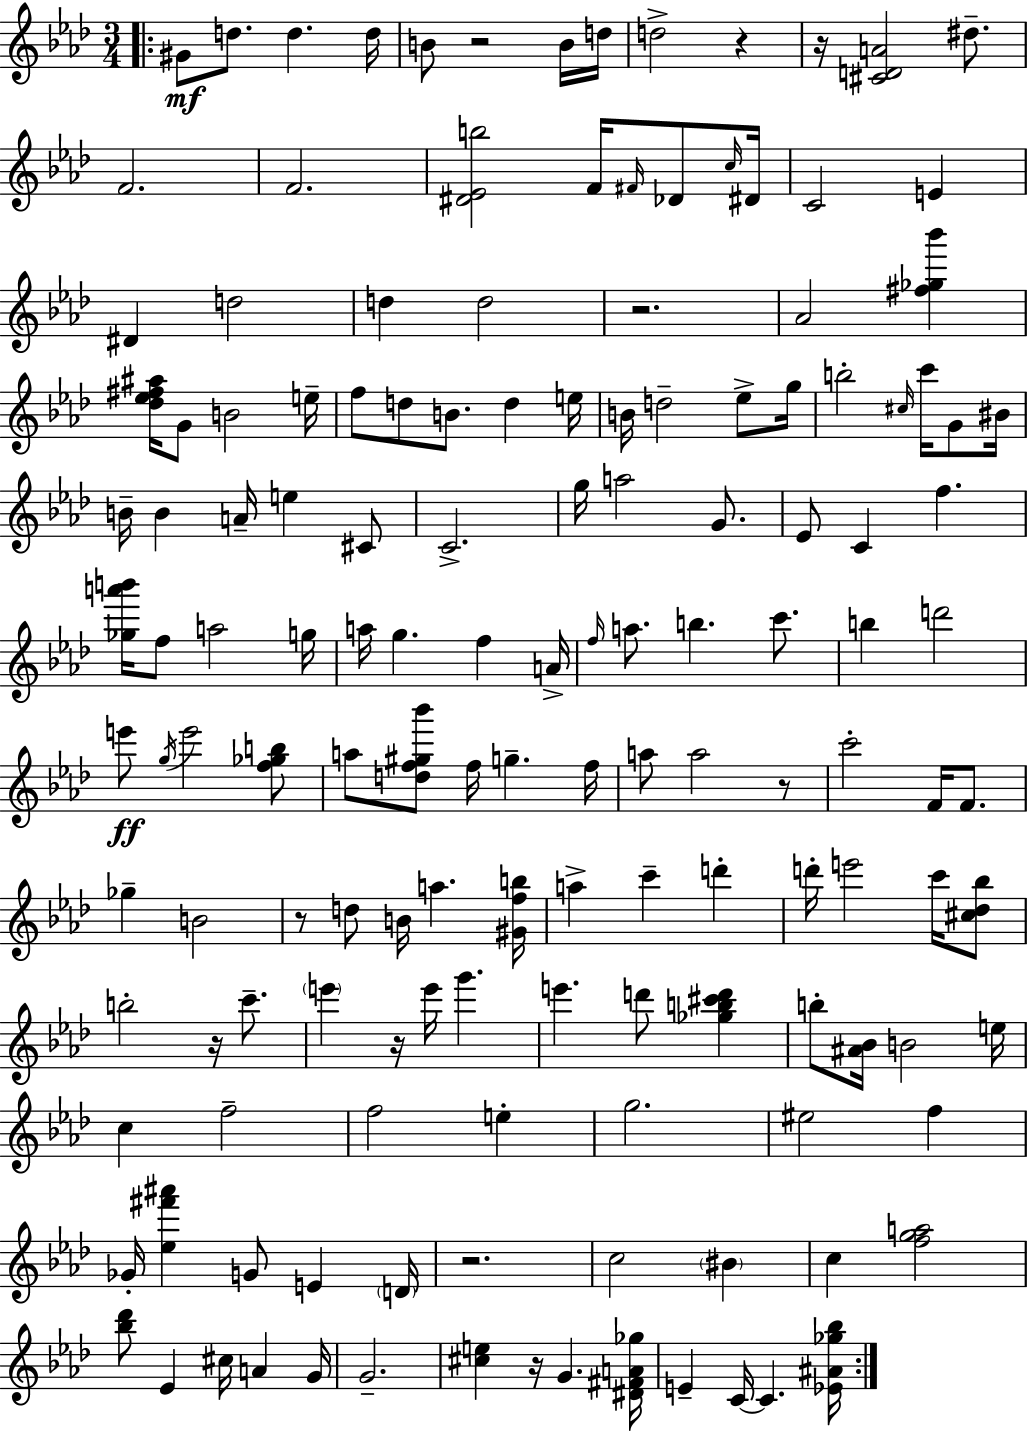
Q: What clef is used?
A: treble